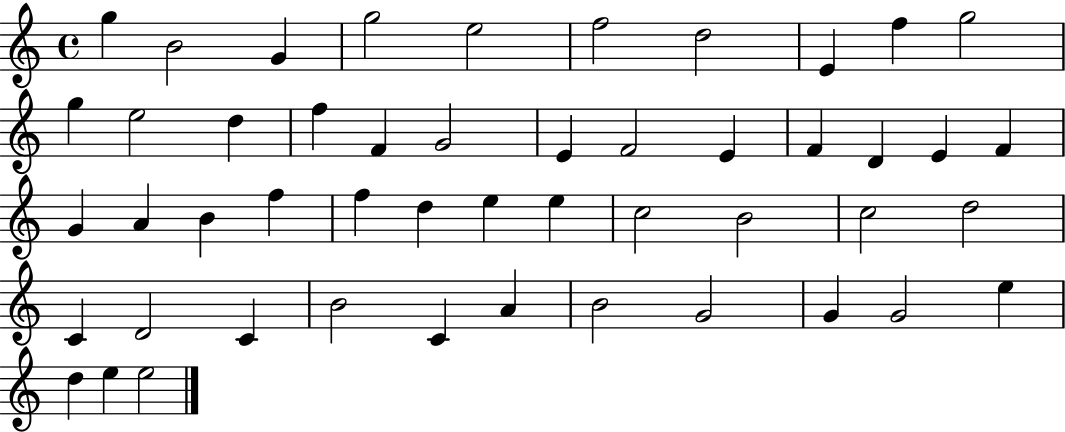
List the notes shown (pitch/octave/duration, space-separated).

G5/q B4/h G4/q G5/h E5/h F5/h D5/h E4/q F5/q G5/h G5/q E5/h D5/q F5/q F4/q G4/h E4/q F4/h E4/q F4/q D4/q E4/q F4/q G4/q A4/q B4/q F5/q F5/q D5/q E5/q E5/q C5/h B4/h C5/h D5/h C4/q D4/h C4/q B4/h C4/q A4/q B4/h G4/h G4/q G4/h E5/q D5/q E5/q E5/h